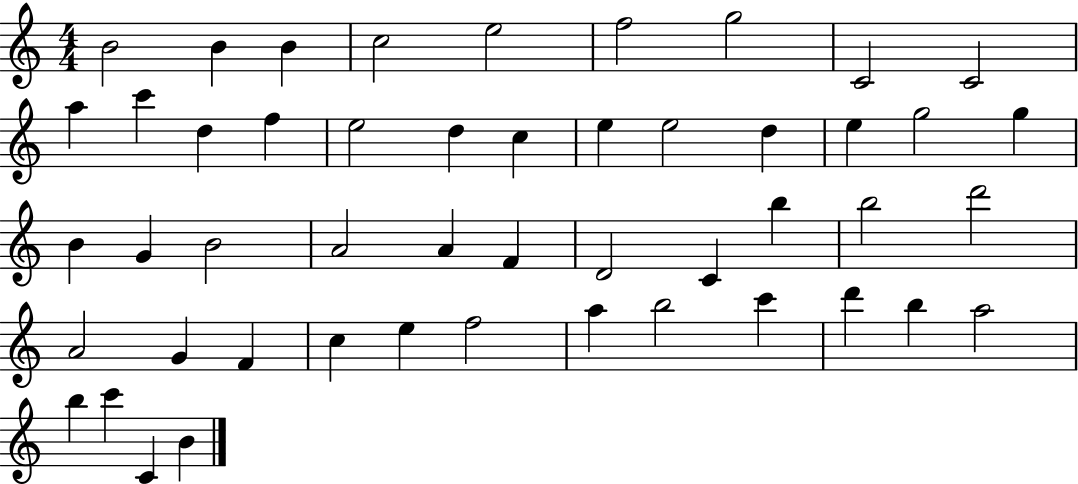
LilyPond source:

{
  \clef treble
  \numericTimeSignature
  \time 4/4
  \key c \major
  b'2 b'4 b'4 | c''2 e''2 | f''2 g''2 | c'2 c'2 | \break a''4 c'''4 d''4 f''4 | e''2 d''4 c''4 | e''4 e''2 d''4 | e''4 g''2 g''4 | \break b'4 g'4 b'2 | a'2 a'4 f'4 | d'2 c'4 b''4 | b''2 d'''2 | \break a'2 g'4 f'4 | c''4 e''4 f''2 | a''4 b''2 c'''4 | d'''4 b''4 a''2 | \break b''4 c'''4 c'4 b'4 | \bar "|."
}